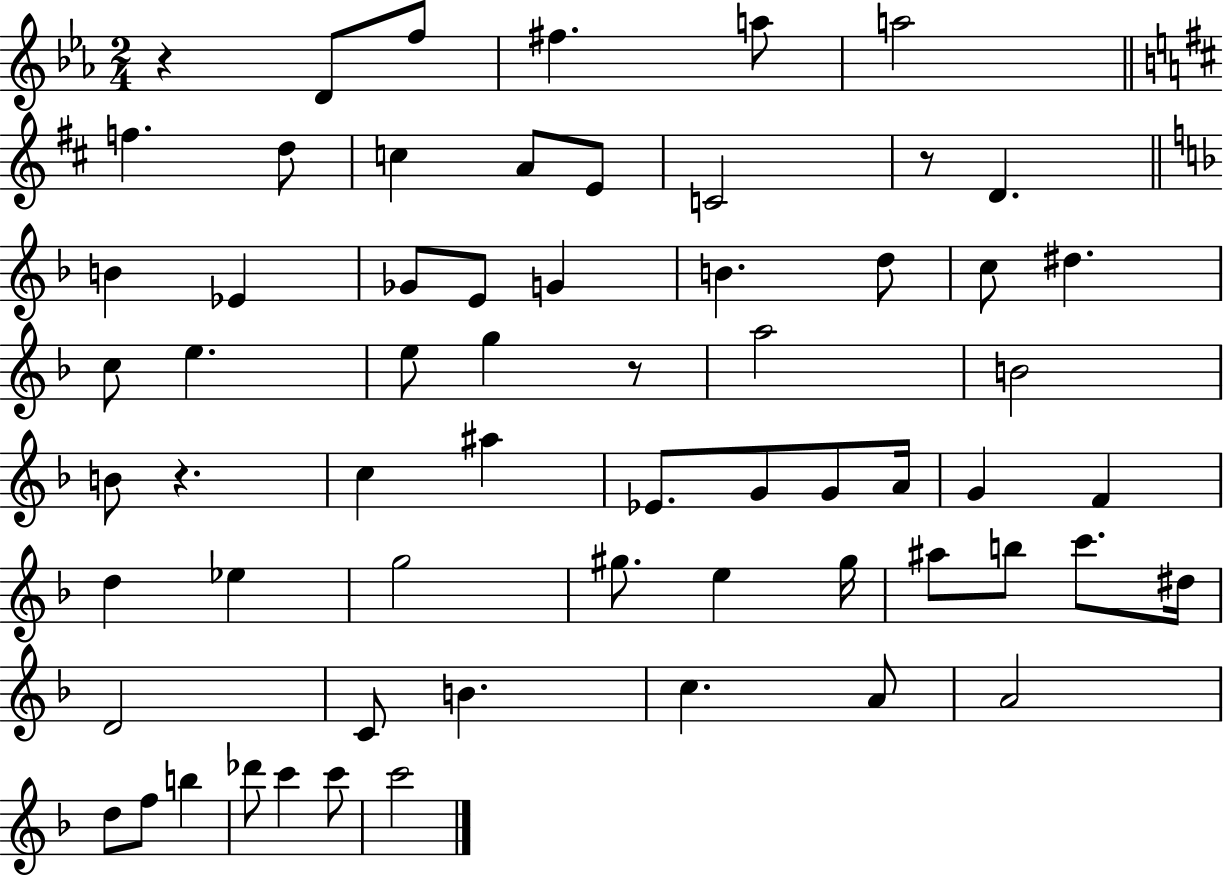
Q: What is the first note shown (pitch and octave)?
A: D4